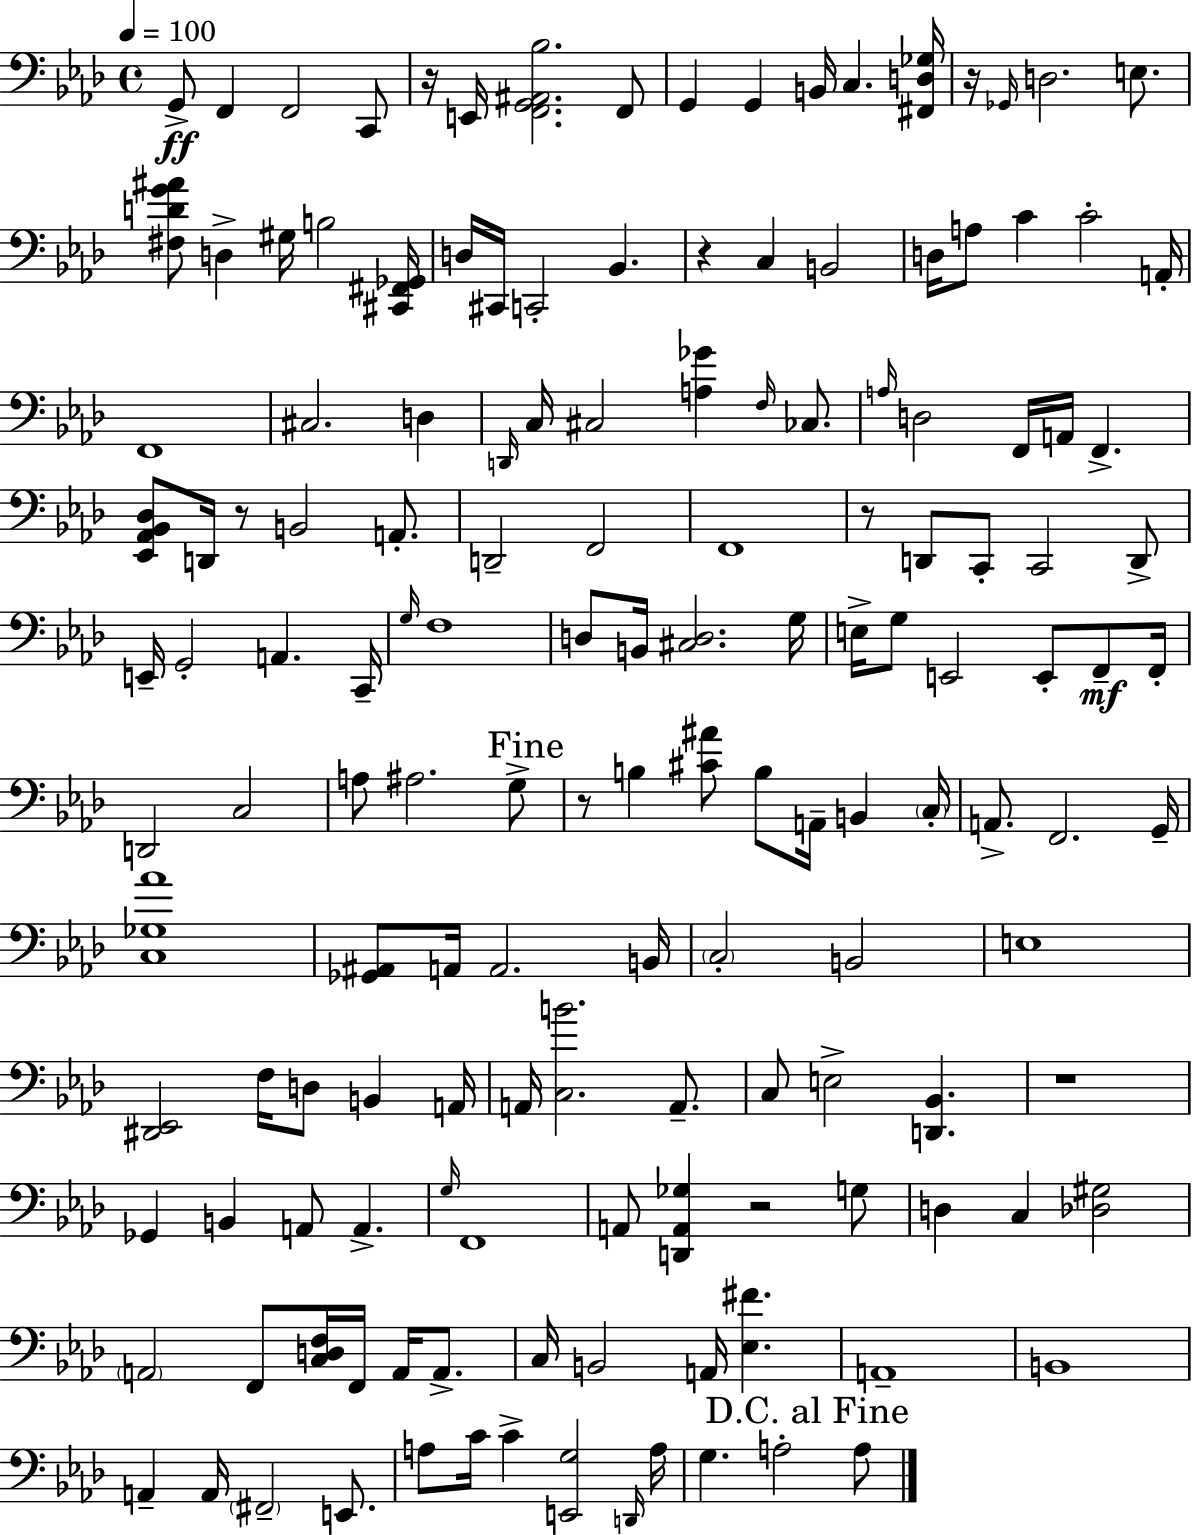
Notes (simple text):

G2/e F2/q F2/h C2/e R/s E2/s [F2,G2,A#2,Bb3]/h. F2/e G2/q G2/q B2/s C3/q. [F#2,D3,Gb3]/s R/s {Gb2/s} D3/h. E3/e. [F#3,D4,G4,A#4]/e D3/q G#3/s B3/h [C#2,F#2,Gb2]/s D3/s C#2/s C2/h Bb2/q. R/q C3/q B2/h D3/s A3/e C4/q C4/h A2/s F2/w C#3/h. D3/q {D2/s} C3/s C#3/h [A3,Gb4]/q {F3/s} Cb3/e. {A3/s} D3/h F2/s A2/s F2/q. [Eb2,Ab2,Bb2,Db3]/e D2/s R/e B2/h A2/e. D2/h F2/h F2/w R/e D2/e C2/e C2/h D2/e E2/s G2/h A2/q. C2/s {G3/s} F3/w D3/e B2/s [C#3,D3]/h. G3/s E3/s G3/e E2/h E2/e F2/e F2/s D2/h C3/h A3/e A#3/h. G3/e R/e B3/q [C#4,A#4]/e B3/e A2/s B2/q C3/s A2/e. F2/h. G2/s [C3,Gb3,Ab4]/w [Gb2,A#2]/e A2/s A2/h. B2/s C3/h B2/h E3/w [D#2,Eb2]/h F3/s D3/e B2/q A2/s A2/s [C3,B4]/h. A2/e. C3/e E3/h [D2,Bb2]/q. R/w Gb2/q B2/q A2/e A2/q. {G3/s} F2/w A2/e [D2,A2,Gb3]/q R/h G3/e D3/q C3/q [Db3,G#3]/h A2/h F2/e [C3,D3,F3]/s F2/s A2/s A2/e. C3/s B2/h A2/s [Eb3,F#4]/q. A2/w B2/w A2/q A2/s F#2/h E2/e. A3/e C4/s C4/q [E2,G3]/h {D2/s} A3/s G3/q. A3/h A3/e